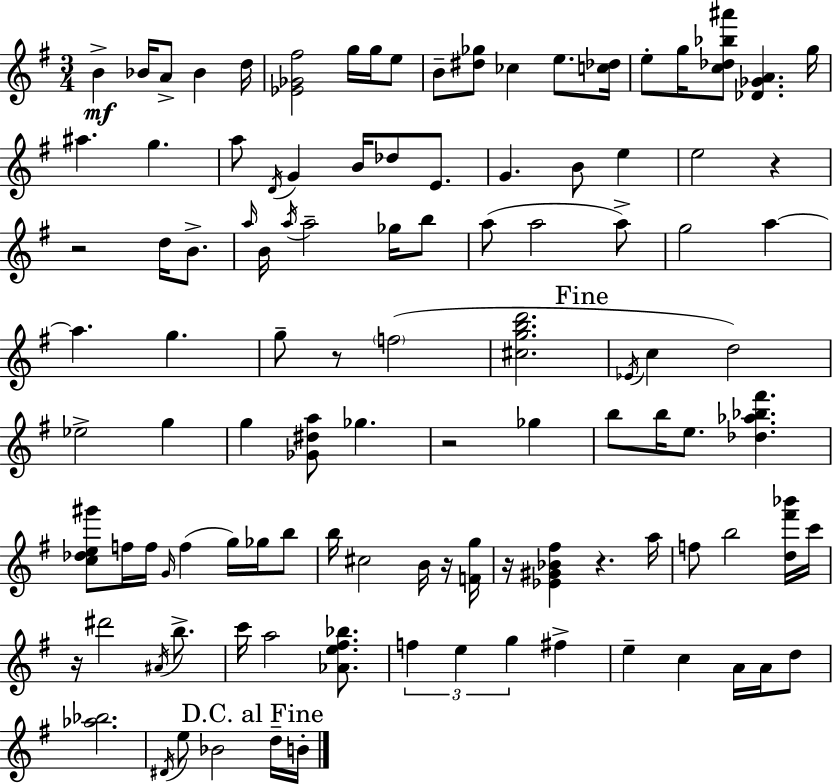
B4/q Bb4/s A4/e Bb4/q D5/s [Eb4,Gb4,F#5]/h G5/s G5/s E5/e B4/e [D#5,Gb5]/e Cb5/q E5/e. [C5,Db5]/s E5/e G5/s [C5,Db5,Bb5,A#6]/e [Db4,Gb4,A4]/q. G5/s A#5/q. G5/q. A5/e {D4/s} G4/q B4/s Db5/e E4/e. G4/q. B4/e E5/q E5/h R/q R/h D5/s B4/e. {A5/s} B4/s {A5/s} A5/h Gb5/s B5/e A5/e A5/h A5/e G5/h A5/q A5/q. G5/q. G5/e R/e F5/h [C#5,G5,B5,D6]/h. {Eb4/s} C5/q D5/h Eb5/h G5/q G5/q [Gb4,D#5,A5]/e Gb5/q. R/h Gb5/q B5/e B5/s E5/e. [Db5,Ab5,Bb5,F#6]/q. [C5,Db5,E5,G#6]/e F5/s F5/s {G4/s} F5/q G5/s Gb5/s B5/e B5/s C#5/h B4/s R/s [F4,G5]/s R/s [Eb4,G#4,Bb4,F#5]/q R/q. A5/s F5/e B5/h [D5,F#6,Bb6]/s C6/s R/s D#6/h {A#4/s} B5/e. C6/s A5/h [Ab4,E5,F#5,Bb5]/e. 3(F5/q E5/q G5/q) F#5/q E5/q C5/q A4/s A4/s D5/e [Ab5,Bb5]/h. {D#4/s} E5/e Bb4/h D5/s B4/s